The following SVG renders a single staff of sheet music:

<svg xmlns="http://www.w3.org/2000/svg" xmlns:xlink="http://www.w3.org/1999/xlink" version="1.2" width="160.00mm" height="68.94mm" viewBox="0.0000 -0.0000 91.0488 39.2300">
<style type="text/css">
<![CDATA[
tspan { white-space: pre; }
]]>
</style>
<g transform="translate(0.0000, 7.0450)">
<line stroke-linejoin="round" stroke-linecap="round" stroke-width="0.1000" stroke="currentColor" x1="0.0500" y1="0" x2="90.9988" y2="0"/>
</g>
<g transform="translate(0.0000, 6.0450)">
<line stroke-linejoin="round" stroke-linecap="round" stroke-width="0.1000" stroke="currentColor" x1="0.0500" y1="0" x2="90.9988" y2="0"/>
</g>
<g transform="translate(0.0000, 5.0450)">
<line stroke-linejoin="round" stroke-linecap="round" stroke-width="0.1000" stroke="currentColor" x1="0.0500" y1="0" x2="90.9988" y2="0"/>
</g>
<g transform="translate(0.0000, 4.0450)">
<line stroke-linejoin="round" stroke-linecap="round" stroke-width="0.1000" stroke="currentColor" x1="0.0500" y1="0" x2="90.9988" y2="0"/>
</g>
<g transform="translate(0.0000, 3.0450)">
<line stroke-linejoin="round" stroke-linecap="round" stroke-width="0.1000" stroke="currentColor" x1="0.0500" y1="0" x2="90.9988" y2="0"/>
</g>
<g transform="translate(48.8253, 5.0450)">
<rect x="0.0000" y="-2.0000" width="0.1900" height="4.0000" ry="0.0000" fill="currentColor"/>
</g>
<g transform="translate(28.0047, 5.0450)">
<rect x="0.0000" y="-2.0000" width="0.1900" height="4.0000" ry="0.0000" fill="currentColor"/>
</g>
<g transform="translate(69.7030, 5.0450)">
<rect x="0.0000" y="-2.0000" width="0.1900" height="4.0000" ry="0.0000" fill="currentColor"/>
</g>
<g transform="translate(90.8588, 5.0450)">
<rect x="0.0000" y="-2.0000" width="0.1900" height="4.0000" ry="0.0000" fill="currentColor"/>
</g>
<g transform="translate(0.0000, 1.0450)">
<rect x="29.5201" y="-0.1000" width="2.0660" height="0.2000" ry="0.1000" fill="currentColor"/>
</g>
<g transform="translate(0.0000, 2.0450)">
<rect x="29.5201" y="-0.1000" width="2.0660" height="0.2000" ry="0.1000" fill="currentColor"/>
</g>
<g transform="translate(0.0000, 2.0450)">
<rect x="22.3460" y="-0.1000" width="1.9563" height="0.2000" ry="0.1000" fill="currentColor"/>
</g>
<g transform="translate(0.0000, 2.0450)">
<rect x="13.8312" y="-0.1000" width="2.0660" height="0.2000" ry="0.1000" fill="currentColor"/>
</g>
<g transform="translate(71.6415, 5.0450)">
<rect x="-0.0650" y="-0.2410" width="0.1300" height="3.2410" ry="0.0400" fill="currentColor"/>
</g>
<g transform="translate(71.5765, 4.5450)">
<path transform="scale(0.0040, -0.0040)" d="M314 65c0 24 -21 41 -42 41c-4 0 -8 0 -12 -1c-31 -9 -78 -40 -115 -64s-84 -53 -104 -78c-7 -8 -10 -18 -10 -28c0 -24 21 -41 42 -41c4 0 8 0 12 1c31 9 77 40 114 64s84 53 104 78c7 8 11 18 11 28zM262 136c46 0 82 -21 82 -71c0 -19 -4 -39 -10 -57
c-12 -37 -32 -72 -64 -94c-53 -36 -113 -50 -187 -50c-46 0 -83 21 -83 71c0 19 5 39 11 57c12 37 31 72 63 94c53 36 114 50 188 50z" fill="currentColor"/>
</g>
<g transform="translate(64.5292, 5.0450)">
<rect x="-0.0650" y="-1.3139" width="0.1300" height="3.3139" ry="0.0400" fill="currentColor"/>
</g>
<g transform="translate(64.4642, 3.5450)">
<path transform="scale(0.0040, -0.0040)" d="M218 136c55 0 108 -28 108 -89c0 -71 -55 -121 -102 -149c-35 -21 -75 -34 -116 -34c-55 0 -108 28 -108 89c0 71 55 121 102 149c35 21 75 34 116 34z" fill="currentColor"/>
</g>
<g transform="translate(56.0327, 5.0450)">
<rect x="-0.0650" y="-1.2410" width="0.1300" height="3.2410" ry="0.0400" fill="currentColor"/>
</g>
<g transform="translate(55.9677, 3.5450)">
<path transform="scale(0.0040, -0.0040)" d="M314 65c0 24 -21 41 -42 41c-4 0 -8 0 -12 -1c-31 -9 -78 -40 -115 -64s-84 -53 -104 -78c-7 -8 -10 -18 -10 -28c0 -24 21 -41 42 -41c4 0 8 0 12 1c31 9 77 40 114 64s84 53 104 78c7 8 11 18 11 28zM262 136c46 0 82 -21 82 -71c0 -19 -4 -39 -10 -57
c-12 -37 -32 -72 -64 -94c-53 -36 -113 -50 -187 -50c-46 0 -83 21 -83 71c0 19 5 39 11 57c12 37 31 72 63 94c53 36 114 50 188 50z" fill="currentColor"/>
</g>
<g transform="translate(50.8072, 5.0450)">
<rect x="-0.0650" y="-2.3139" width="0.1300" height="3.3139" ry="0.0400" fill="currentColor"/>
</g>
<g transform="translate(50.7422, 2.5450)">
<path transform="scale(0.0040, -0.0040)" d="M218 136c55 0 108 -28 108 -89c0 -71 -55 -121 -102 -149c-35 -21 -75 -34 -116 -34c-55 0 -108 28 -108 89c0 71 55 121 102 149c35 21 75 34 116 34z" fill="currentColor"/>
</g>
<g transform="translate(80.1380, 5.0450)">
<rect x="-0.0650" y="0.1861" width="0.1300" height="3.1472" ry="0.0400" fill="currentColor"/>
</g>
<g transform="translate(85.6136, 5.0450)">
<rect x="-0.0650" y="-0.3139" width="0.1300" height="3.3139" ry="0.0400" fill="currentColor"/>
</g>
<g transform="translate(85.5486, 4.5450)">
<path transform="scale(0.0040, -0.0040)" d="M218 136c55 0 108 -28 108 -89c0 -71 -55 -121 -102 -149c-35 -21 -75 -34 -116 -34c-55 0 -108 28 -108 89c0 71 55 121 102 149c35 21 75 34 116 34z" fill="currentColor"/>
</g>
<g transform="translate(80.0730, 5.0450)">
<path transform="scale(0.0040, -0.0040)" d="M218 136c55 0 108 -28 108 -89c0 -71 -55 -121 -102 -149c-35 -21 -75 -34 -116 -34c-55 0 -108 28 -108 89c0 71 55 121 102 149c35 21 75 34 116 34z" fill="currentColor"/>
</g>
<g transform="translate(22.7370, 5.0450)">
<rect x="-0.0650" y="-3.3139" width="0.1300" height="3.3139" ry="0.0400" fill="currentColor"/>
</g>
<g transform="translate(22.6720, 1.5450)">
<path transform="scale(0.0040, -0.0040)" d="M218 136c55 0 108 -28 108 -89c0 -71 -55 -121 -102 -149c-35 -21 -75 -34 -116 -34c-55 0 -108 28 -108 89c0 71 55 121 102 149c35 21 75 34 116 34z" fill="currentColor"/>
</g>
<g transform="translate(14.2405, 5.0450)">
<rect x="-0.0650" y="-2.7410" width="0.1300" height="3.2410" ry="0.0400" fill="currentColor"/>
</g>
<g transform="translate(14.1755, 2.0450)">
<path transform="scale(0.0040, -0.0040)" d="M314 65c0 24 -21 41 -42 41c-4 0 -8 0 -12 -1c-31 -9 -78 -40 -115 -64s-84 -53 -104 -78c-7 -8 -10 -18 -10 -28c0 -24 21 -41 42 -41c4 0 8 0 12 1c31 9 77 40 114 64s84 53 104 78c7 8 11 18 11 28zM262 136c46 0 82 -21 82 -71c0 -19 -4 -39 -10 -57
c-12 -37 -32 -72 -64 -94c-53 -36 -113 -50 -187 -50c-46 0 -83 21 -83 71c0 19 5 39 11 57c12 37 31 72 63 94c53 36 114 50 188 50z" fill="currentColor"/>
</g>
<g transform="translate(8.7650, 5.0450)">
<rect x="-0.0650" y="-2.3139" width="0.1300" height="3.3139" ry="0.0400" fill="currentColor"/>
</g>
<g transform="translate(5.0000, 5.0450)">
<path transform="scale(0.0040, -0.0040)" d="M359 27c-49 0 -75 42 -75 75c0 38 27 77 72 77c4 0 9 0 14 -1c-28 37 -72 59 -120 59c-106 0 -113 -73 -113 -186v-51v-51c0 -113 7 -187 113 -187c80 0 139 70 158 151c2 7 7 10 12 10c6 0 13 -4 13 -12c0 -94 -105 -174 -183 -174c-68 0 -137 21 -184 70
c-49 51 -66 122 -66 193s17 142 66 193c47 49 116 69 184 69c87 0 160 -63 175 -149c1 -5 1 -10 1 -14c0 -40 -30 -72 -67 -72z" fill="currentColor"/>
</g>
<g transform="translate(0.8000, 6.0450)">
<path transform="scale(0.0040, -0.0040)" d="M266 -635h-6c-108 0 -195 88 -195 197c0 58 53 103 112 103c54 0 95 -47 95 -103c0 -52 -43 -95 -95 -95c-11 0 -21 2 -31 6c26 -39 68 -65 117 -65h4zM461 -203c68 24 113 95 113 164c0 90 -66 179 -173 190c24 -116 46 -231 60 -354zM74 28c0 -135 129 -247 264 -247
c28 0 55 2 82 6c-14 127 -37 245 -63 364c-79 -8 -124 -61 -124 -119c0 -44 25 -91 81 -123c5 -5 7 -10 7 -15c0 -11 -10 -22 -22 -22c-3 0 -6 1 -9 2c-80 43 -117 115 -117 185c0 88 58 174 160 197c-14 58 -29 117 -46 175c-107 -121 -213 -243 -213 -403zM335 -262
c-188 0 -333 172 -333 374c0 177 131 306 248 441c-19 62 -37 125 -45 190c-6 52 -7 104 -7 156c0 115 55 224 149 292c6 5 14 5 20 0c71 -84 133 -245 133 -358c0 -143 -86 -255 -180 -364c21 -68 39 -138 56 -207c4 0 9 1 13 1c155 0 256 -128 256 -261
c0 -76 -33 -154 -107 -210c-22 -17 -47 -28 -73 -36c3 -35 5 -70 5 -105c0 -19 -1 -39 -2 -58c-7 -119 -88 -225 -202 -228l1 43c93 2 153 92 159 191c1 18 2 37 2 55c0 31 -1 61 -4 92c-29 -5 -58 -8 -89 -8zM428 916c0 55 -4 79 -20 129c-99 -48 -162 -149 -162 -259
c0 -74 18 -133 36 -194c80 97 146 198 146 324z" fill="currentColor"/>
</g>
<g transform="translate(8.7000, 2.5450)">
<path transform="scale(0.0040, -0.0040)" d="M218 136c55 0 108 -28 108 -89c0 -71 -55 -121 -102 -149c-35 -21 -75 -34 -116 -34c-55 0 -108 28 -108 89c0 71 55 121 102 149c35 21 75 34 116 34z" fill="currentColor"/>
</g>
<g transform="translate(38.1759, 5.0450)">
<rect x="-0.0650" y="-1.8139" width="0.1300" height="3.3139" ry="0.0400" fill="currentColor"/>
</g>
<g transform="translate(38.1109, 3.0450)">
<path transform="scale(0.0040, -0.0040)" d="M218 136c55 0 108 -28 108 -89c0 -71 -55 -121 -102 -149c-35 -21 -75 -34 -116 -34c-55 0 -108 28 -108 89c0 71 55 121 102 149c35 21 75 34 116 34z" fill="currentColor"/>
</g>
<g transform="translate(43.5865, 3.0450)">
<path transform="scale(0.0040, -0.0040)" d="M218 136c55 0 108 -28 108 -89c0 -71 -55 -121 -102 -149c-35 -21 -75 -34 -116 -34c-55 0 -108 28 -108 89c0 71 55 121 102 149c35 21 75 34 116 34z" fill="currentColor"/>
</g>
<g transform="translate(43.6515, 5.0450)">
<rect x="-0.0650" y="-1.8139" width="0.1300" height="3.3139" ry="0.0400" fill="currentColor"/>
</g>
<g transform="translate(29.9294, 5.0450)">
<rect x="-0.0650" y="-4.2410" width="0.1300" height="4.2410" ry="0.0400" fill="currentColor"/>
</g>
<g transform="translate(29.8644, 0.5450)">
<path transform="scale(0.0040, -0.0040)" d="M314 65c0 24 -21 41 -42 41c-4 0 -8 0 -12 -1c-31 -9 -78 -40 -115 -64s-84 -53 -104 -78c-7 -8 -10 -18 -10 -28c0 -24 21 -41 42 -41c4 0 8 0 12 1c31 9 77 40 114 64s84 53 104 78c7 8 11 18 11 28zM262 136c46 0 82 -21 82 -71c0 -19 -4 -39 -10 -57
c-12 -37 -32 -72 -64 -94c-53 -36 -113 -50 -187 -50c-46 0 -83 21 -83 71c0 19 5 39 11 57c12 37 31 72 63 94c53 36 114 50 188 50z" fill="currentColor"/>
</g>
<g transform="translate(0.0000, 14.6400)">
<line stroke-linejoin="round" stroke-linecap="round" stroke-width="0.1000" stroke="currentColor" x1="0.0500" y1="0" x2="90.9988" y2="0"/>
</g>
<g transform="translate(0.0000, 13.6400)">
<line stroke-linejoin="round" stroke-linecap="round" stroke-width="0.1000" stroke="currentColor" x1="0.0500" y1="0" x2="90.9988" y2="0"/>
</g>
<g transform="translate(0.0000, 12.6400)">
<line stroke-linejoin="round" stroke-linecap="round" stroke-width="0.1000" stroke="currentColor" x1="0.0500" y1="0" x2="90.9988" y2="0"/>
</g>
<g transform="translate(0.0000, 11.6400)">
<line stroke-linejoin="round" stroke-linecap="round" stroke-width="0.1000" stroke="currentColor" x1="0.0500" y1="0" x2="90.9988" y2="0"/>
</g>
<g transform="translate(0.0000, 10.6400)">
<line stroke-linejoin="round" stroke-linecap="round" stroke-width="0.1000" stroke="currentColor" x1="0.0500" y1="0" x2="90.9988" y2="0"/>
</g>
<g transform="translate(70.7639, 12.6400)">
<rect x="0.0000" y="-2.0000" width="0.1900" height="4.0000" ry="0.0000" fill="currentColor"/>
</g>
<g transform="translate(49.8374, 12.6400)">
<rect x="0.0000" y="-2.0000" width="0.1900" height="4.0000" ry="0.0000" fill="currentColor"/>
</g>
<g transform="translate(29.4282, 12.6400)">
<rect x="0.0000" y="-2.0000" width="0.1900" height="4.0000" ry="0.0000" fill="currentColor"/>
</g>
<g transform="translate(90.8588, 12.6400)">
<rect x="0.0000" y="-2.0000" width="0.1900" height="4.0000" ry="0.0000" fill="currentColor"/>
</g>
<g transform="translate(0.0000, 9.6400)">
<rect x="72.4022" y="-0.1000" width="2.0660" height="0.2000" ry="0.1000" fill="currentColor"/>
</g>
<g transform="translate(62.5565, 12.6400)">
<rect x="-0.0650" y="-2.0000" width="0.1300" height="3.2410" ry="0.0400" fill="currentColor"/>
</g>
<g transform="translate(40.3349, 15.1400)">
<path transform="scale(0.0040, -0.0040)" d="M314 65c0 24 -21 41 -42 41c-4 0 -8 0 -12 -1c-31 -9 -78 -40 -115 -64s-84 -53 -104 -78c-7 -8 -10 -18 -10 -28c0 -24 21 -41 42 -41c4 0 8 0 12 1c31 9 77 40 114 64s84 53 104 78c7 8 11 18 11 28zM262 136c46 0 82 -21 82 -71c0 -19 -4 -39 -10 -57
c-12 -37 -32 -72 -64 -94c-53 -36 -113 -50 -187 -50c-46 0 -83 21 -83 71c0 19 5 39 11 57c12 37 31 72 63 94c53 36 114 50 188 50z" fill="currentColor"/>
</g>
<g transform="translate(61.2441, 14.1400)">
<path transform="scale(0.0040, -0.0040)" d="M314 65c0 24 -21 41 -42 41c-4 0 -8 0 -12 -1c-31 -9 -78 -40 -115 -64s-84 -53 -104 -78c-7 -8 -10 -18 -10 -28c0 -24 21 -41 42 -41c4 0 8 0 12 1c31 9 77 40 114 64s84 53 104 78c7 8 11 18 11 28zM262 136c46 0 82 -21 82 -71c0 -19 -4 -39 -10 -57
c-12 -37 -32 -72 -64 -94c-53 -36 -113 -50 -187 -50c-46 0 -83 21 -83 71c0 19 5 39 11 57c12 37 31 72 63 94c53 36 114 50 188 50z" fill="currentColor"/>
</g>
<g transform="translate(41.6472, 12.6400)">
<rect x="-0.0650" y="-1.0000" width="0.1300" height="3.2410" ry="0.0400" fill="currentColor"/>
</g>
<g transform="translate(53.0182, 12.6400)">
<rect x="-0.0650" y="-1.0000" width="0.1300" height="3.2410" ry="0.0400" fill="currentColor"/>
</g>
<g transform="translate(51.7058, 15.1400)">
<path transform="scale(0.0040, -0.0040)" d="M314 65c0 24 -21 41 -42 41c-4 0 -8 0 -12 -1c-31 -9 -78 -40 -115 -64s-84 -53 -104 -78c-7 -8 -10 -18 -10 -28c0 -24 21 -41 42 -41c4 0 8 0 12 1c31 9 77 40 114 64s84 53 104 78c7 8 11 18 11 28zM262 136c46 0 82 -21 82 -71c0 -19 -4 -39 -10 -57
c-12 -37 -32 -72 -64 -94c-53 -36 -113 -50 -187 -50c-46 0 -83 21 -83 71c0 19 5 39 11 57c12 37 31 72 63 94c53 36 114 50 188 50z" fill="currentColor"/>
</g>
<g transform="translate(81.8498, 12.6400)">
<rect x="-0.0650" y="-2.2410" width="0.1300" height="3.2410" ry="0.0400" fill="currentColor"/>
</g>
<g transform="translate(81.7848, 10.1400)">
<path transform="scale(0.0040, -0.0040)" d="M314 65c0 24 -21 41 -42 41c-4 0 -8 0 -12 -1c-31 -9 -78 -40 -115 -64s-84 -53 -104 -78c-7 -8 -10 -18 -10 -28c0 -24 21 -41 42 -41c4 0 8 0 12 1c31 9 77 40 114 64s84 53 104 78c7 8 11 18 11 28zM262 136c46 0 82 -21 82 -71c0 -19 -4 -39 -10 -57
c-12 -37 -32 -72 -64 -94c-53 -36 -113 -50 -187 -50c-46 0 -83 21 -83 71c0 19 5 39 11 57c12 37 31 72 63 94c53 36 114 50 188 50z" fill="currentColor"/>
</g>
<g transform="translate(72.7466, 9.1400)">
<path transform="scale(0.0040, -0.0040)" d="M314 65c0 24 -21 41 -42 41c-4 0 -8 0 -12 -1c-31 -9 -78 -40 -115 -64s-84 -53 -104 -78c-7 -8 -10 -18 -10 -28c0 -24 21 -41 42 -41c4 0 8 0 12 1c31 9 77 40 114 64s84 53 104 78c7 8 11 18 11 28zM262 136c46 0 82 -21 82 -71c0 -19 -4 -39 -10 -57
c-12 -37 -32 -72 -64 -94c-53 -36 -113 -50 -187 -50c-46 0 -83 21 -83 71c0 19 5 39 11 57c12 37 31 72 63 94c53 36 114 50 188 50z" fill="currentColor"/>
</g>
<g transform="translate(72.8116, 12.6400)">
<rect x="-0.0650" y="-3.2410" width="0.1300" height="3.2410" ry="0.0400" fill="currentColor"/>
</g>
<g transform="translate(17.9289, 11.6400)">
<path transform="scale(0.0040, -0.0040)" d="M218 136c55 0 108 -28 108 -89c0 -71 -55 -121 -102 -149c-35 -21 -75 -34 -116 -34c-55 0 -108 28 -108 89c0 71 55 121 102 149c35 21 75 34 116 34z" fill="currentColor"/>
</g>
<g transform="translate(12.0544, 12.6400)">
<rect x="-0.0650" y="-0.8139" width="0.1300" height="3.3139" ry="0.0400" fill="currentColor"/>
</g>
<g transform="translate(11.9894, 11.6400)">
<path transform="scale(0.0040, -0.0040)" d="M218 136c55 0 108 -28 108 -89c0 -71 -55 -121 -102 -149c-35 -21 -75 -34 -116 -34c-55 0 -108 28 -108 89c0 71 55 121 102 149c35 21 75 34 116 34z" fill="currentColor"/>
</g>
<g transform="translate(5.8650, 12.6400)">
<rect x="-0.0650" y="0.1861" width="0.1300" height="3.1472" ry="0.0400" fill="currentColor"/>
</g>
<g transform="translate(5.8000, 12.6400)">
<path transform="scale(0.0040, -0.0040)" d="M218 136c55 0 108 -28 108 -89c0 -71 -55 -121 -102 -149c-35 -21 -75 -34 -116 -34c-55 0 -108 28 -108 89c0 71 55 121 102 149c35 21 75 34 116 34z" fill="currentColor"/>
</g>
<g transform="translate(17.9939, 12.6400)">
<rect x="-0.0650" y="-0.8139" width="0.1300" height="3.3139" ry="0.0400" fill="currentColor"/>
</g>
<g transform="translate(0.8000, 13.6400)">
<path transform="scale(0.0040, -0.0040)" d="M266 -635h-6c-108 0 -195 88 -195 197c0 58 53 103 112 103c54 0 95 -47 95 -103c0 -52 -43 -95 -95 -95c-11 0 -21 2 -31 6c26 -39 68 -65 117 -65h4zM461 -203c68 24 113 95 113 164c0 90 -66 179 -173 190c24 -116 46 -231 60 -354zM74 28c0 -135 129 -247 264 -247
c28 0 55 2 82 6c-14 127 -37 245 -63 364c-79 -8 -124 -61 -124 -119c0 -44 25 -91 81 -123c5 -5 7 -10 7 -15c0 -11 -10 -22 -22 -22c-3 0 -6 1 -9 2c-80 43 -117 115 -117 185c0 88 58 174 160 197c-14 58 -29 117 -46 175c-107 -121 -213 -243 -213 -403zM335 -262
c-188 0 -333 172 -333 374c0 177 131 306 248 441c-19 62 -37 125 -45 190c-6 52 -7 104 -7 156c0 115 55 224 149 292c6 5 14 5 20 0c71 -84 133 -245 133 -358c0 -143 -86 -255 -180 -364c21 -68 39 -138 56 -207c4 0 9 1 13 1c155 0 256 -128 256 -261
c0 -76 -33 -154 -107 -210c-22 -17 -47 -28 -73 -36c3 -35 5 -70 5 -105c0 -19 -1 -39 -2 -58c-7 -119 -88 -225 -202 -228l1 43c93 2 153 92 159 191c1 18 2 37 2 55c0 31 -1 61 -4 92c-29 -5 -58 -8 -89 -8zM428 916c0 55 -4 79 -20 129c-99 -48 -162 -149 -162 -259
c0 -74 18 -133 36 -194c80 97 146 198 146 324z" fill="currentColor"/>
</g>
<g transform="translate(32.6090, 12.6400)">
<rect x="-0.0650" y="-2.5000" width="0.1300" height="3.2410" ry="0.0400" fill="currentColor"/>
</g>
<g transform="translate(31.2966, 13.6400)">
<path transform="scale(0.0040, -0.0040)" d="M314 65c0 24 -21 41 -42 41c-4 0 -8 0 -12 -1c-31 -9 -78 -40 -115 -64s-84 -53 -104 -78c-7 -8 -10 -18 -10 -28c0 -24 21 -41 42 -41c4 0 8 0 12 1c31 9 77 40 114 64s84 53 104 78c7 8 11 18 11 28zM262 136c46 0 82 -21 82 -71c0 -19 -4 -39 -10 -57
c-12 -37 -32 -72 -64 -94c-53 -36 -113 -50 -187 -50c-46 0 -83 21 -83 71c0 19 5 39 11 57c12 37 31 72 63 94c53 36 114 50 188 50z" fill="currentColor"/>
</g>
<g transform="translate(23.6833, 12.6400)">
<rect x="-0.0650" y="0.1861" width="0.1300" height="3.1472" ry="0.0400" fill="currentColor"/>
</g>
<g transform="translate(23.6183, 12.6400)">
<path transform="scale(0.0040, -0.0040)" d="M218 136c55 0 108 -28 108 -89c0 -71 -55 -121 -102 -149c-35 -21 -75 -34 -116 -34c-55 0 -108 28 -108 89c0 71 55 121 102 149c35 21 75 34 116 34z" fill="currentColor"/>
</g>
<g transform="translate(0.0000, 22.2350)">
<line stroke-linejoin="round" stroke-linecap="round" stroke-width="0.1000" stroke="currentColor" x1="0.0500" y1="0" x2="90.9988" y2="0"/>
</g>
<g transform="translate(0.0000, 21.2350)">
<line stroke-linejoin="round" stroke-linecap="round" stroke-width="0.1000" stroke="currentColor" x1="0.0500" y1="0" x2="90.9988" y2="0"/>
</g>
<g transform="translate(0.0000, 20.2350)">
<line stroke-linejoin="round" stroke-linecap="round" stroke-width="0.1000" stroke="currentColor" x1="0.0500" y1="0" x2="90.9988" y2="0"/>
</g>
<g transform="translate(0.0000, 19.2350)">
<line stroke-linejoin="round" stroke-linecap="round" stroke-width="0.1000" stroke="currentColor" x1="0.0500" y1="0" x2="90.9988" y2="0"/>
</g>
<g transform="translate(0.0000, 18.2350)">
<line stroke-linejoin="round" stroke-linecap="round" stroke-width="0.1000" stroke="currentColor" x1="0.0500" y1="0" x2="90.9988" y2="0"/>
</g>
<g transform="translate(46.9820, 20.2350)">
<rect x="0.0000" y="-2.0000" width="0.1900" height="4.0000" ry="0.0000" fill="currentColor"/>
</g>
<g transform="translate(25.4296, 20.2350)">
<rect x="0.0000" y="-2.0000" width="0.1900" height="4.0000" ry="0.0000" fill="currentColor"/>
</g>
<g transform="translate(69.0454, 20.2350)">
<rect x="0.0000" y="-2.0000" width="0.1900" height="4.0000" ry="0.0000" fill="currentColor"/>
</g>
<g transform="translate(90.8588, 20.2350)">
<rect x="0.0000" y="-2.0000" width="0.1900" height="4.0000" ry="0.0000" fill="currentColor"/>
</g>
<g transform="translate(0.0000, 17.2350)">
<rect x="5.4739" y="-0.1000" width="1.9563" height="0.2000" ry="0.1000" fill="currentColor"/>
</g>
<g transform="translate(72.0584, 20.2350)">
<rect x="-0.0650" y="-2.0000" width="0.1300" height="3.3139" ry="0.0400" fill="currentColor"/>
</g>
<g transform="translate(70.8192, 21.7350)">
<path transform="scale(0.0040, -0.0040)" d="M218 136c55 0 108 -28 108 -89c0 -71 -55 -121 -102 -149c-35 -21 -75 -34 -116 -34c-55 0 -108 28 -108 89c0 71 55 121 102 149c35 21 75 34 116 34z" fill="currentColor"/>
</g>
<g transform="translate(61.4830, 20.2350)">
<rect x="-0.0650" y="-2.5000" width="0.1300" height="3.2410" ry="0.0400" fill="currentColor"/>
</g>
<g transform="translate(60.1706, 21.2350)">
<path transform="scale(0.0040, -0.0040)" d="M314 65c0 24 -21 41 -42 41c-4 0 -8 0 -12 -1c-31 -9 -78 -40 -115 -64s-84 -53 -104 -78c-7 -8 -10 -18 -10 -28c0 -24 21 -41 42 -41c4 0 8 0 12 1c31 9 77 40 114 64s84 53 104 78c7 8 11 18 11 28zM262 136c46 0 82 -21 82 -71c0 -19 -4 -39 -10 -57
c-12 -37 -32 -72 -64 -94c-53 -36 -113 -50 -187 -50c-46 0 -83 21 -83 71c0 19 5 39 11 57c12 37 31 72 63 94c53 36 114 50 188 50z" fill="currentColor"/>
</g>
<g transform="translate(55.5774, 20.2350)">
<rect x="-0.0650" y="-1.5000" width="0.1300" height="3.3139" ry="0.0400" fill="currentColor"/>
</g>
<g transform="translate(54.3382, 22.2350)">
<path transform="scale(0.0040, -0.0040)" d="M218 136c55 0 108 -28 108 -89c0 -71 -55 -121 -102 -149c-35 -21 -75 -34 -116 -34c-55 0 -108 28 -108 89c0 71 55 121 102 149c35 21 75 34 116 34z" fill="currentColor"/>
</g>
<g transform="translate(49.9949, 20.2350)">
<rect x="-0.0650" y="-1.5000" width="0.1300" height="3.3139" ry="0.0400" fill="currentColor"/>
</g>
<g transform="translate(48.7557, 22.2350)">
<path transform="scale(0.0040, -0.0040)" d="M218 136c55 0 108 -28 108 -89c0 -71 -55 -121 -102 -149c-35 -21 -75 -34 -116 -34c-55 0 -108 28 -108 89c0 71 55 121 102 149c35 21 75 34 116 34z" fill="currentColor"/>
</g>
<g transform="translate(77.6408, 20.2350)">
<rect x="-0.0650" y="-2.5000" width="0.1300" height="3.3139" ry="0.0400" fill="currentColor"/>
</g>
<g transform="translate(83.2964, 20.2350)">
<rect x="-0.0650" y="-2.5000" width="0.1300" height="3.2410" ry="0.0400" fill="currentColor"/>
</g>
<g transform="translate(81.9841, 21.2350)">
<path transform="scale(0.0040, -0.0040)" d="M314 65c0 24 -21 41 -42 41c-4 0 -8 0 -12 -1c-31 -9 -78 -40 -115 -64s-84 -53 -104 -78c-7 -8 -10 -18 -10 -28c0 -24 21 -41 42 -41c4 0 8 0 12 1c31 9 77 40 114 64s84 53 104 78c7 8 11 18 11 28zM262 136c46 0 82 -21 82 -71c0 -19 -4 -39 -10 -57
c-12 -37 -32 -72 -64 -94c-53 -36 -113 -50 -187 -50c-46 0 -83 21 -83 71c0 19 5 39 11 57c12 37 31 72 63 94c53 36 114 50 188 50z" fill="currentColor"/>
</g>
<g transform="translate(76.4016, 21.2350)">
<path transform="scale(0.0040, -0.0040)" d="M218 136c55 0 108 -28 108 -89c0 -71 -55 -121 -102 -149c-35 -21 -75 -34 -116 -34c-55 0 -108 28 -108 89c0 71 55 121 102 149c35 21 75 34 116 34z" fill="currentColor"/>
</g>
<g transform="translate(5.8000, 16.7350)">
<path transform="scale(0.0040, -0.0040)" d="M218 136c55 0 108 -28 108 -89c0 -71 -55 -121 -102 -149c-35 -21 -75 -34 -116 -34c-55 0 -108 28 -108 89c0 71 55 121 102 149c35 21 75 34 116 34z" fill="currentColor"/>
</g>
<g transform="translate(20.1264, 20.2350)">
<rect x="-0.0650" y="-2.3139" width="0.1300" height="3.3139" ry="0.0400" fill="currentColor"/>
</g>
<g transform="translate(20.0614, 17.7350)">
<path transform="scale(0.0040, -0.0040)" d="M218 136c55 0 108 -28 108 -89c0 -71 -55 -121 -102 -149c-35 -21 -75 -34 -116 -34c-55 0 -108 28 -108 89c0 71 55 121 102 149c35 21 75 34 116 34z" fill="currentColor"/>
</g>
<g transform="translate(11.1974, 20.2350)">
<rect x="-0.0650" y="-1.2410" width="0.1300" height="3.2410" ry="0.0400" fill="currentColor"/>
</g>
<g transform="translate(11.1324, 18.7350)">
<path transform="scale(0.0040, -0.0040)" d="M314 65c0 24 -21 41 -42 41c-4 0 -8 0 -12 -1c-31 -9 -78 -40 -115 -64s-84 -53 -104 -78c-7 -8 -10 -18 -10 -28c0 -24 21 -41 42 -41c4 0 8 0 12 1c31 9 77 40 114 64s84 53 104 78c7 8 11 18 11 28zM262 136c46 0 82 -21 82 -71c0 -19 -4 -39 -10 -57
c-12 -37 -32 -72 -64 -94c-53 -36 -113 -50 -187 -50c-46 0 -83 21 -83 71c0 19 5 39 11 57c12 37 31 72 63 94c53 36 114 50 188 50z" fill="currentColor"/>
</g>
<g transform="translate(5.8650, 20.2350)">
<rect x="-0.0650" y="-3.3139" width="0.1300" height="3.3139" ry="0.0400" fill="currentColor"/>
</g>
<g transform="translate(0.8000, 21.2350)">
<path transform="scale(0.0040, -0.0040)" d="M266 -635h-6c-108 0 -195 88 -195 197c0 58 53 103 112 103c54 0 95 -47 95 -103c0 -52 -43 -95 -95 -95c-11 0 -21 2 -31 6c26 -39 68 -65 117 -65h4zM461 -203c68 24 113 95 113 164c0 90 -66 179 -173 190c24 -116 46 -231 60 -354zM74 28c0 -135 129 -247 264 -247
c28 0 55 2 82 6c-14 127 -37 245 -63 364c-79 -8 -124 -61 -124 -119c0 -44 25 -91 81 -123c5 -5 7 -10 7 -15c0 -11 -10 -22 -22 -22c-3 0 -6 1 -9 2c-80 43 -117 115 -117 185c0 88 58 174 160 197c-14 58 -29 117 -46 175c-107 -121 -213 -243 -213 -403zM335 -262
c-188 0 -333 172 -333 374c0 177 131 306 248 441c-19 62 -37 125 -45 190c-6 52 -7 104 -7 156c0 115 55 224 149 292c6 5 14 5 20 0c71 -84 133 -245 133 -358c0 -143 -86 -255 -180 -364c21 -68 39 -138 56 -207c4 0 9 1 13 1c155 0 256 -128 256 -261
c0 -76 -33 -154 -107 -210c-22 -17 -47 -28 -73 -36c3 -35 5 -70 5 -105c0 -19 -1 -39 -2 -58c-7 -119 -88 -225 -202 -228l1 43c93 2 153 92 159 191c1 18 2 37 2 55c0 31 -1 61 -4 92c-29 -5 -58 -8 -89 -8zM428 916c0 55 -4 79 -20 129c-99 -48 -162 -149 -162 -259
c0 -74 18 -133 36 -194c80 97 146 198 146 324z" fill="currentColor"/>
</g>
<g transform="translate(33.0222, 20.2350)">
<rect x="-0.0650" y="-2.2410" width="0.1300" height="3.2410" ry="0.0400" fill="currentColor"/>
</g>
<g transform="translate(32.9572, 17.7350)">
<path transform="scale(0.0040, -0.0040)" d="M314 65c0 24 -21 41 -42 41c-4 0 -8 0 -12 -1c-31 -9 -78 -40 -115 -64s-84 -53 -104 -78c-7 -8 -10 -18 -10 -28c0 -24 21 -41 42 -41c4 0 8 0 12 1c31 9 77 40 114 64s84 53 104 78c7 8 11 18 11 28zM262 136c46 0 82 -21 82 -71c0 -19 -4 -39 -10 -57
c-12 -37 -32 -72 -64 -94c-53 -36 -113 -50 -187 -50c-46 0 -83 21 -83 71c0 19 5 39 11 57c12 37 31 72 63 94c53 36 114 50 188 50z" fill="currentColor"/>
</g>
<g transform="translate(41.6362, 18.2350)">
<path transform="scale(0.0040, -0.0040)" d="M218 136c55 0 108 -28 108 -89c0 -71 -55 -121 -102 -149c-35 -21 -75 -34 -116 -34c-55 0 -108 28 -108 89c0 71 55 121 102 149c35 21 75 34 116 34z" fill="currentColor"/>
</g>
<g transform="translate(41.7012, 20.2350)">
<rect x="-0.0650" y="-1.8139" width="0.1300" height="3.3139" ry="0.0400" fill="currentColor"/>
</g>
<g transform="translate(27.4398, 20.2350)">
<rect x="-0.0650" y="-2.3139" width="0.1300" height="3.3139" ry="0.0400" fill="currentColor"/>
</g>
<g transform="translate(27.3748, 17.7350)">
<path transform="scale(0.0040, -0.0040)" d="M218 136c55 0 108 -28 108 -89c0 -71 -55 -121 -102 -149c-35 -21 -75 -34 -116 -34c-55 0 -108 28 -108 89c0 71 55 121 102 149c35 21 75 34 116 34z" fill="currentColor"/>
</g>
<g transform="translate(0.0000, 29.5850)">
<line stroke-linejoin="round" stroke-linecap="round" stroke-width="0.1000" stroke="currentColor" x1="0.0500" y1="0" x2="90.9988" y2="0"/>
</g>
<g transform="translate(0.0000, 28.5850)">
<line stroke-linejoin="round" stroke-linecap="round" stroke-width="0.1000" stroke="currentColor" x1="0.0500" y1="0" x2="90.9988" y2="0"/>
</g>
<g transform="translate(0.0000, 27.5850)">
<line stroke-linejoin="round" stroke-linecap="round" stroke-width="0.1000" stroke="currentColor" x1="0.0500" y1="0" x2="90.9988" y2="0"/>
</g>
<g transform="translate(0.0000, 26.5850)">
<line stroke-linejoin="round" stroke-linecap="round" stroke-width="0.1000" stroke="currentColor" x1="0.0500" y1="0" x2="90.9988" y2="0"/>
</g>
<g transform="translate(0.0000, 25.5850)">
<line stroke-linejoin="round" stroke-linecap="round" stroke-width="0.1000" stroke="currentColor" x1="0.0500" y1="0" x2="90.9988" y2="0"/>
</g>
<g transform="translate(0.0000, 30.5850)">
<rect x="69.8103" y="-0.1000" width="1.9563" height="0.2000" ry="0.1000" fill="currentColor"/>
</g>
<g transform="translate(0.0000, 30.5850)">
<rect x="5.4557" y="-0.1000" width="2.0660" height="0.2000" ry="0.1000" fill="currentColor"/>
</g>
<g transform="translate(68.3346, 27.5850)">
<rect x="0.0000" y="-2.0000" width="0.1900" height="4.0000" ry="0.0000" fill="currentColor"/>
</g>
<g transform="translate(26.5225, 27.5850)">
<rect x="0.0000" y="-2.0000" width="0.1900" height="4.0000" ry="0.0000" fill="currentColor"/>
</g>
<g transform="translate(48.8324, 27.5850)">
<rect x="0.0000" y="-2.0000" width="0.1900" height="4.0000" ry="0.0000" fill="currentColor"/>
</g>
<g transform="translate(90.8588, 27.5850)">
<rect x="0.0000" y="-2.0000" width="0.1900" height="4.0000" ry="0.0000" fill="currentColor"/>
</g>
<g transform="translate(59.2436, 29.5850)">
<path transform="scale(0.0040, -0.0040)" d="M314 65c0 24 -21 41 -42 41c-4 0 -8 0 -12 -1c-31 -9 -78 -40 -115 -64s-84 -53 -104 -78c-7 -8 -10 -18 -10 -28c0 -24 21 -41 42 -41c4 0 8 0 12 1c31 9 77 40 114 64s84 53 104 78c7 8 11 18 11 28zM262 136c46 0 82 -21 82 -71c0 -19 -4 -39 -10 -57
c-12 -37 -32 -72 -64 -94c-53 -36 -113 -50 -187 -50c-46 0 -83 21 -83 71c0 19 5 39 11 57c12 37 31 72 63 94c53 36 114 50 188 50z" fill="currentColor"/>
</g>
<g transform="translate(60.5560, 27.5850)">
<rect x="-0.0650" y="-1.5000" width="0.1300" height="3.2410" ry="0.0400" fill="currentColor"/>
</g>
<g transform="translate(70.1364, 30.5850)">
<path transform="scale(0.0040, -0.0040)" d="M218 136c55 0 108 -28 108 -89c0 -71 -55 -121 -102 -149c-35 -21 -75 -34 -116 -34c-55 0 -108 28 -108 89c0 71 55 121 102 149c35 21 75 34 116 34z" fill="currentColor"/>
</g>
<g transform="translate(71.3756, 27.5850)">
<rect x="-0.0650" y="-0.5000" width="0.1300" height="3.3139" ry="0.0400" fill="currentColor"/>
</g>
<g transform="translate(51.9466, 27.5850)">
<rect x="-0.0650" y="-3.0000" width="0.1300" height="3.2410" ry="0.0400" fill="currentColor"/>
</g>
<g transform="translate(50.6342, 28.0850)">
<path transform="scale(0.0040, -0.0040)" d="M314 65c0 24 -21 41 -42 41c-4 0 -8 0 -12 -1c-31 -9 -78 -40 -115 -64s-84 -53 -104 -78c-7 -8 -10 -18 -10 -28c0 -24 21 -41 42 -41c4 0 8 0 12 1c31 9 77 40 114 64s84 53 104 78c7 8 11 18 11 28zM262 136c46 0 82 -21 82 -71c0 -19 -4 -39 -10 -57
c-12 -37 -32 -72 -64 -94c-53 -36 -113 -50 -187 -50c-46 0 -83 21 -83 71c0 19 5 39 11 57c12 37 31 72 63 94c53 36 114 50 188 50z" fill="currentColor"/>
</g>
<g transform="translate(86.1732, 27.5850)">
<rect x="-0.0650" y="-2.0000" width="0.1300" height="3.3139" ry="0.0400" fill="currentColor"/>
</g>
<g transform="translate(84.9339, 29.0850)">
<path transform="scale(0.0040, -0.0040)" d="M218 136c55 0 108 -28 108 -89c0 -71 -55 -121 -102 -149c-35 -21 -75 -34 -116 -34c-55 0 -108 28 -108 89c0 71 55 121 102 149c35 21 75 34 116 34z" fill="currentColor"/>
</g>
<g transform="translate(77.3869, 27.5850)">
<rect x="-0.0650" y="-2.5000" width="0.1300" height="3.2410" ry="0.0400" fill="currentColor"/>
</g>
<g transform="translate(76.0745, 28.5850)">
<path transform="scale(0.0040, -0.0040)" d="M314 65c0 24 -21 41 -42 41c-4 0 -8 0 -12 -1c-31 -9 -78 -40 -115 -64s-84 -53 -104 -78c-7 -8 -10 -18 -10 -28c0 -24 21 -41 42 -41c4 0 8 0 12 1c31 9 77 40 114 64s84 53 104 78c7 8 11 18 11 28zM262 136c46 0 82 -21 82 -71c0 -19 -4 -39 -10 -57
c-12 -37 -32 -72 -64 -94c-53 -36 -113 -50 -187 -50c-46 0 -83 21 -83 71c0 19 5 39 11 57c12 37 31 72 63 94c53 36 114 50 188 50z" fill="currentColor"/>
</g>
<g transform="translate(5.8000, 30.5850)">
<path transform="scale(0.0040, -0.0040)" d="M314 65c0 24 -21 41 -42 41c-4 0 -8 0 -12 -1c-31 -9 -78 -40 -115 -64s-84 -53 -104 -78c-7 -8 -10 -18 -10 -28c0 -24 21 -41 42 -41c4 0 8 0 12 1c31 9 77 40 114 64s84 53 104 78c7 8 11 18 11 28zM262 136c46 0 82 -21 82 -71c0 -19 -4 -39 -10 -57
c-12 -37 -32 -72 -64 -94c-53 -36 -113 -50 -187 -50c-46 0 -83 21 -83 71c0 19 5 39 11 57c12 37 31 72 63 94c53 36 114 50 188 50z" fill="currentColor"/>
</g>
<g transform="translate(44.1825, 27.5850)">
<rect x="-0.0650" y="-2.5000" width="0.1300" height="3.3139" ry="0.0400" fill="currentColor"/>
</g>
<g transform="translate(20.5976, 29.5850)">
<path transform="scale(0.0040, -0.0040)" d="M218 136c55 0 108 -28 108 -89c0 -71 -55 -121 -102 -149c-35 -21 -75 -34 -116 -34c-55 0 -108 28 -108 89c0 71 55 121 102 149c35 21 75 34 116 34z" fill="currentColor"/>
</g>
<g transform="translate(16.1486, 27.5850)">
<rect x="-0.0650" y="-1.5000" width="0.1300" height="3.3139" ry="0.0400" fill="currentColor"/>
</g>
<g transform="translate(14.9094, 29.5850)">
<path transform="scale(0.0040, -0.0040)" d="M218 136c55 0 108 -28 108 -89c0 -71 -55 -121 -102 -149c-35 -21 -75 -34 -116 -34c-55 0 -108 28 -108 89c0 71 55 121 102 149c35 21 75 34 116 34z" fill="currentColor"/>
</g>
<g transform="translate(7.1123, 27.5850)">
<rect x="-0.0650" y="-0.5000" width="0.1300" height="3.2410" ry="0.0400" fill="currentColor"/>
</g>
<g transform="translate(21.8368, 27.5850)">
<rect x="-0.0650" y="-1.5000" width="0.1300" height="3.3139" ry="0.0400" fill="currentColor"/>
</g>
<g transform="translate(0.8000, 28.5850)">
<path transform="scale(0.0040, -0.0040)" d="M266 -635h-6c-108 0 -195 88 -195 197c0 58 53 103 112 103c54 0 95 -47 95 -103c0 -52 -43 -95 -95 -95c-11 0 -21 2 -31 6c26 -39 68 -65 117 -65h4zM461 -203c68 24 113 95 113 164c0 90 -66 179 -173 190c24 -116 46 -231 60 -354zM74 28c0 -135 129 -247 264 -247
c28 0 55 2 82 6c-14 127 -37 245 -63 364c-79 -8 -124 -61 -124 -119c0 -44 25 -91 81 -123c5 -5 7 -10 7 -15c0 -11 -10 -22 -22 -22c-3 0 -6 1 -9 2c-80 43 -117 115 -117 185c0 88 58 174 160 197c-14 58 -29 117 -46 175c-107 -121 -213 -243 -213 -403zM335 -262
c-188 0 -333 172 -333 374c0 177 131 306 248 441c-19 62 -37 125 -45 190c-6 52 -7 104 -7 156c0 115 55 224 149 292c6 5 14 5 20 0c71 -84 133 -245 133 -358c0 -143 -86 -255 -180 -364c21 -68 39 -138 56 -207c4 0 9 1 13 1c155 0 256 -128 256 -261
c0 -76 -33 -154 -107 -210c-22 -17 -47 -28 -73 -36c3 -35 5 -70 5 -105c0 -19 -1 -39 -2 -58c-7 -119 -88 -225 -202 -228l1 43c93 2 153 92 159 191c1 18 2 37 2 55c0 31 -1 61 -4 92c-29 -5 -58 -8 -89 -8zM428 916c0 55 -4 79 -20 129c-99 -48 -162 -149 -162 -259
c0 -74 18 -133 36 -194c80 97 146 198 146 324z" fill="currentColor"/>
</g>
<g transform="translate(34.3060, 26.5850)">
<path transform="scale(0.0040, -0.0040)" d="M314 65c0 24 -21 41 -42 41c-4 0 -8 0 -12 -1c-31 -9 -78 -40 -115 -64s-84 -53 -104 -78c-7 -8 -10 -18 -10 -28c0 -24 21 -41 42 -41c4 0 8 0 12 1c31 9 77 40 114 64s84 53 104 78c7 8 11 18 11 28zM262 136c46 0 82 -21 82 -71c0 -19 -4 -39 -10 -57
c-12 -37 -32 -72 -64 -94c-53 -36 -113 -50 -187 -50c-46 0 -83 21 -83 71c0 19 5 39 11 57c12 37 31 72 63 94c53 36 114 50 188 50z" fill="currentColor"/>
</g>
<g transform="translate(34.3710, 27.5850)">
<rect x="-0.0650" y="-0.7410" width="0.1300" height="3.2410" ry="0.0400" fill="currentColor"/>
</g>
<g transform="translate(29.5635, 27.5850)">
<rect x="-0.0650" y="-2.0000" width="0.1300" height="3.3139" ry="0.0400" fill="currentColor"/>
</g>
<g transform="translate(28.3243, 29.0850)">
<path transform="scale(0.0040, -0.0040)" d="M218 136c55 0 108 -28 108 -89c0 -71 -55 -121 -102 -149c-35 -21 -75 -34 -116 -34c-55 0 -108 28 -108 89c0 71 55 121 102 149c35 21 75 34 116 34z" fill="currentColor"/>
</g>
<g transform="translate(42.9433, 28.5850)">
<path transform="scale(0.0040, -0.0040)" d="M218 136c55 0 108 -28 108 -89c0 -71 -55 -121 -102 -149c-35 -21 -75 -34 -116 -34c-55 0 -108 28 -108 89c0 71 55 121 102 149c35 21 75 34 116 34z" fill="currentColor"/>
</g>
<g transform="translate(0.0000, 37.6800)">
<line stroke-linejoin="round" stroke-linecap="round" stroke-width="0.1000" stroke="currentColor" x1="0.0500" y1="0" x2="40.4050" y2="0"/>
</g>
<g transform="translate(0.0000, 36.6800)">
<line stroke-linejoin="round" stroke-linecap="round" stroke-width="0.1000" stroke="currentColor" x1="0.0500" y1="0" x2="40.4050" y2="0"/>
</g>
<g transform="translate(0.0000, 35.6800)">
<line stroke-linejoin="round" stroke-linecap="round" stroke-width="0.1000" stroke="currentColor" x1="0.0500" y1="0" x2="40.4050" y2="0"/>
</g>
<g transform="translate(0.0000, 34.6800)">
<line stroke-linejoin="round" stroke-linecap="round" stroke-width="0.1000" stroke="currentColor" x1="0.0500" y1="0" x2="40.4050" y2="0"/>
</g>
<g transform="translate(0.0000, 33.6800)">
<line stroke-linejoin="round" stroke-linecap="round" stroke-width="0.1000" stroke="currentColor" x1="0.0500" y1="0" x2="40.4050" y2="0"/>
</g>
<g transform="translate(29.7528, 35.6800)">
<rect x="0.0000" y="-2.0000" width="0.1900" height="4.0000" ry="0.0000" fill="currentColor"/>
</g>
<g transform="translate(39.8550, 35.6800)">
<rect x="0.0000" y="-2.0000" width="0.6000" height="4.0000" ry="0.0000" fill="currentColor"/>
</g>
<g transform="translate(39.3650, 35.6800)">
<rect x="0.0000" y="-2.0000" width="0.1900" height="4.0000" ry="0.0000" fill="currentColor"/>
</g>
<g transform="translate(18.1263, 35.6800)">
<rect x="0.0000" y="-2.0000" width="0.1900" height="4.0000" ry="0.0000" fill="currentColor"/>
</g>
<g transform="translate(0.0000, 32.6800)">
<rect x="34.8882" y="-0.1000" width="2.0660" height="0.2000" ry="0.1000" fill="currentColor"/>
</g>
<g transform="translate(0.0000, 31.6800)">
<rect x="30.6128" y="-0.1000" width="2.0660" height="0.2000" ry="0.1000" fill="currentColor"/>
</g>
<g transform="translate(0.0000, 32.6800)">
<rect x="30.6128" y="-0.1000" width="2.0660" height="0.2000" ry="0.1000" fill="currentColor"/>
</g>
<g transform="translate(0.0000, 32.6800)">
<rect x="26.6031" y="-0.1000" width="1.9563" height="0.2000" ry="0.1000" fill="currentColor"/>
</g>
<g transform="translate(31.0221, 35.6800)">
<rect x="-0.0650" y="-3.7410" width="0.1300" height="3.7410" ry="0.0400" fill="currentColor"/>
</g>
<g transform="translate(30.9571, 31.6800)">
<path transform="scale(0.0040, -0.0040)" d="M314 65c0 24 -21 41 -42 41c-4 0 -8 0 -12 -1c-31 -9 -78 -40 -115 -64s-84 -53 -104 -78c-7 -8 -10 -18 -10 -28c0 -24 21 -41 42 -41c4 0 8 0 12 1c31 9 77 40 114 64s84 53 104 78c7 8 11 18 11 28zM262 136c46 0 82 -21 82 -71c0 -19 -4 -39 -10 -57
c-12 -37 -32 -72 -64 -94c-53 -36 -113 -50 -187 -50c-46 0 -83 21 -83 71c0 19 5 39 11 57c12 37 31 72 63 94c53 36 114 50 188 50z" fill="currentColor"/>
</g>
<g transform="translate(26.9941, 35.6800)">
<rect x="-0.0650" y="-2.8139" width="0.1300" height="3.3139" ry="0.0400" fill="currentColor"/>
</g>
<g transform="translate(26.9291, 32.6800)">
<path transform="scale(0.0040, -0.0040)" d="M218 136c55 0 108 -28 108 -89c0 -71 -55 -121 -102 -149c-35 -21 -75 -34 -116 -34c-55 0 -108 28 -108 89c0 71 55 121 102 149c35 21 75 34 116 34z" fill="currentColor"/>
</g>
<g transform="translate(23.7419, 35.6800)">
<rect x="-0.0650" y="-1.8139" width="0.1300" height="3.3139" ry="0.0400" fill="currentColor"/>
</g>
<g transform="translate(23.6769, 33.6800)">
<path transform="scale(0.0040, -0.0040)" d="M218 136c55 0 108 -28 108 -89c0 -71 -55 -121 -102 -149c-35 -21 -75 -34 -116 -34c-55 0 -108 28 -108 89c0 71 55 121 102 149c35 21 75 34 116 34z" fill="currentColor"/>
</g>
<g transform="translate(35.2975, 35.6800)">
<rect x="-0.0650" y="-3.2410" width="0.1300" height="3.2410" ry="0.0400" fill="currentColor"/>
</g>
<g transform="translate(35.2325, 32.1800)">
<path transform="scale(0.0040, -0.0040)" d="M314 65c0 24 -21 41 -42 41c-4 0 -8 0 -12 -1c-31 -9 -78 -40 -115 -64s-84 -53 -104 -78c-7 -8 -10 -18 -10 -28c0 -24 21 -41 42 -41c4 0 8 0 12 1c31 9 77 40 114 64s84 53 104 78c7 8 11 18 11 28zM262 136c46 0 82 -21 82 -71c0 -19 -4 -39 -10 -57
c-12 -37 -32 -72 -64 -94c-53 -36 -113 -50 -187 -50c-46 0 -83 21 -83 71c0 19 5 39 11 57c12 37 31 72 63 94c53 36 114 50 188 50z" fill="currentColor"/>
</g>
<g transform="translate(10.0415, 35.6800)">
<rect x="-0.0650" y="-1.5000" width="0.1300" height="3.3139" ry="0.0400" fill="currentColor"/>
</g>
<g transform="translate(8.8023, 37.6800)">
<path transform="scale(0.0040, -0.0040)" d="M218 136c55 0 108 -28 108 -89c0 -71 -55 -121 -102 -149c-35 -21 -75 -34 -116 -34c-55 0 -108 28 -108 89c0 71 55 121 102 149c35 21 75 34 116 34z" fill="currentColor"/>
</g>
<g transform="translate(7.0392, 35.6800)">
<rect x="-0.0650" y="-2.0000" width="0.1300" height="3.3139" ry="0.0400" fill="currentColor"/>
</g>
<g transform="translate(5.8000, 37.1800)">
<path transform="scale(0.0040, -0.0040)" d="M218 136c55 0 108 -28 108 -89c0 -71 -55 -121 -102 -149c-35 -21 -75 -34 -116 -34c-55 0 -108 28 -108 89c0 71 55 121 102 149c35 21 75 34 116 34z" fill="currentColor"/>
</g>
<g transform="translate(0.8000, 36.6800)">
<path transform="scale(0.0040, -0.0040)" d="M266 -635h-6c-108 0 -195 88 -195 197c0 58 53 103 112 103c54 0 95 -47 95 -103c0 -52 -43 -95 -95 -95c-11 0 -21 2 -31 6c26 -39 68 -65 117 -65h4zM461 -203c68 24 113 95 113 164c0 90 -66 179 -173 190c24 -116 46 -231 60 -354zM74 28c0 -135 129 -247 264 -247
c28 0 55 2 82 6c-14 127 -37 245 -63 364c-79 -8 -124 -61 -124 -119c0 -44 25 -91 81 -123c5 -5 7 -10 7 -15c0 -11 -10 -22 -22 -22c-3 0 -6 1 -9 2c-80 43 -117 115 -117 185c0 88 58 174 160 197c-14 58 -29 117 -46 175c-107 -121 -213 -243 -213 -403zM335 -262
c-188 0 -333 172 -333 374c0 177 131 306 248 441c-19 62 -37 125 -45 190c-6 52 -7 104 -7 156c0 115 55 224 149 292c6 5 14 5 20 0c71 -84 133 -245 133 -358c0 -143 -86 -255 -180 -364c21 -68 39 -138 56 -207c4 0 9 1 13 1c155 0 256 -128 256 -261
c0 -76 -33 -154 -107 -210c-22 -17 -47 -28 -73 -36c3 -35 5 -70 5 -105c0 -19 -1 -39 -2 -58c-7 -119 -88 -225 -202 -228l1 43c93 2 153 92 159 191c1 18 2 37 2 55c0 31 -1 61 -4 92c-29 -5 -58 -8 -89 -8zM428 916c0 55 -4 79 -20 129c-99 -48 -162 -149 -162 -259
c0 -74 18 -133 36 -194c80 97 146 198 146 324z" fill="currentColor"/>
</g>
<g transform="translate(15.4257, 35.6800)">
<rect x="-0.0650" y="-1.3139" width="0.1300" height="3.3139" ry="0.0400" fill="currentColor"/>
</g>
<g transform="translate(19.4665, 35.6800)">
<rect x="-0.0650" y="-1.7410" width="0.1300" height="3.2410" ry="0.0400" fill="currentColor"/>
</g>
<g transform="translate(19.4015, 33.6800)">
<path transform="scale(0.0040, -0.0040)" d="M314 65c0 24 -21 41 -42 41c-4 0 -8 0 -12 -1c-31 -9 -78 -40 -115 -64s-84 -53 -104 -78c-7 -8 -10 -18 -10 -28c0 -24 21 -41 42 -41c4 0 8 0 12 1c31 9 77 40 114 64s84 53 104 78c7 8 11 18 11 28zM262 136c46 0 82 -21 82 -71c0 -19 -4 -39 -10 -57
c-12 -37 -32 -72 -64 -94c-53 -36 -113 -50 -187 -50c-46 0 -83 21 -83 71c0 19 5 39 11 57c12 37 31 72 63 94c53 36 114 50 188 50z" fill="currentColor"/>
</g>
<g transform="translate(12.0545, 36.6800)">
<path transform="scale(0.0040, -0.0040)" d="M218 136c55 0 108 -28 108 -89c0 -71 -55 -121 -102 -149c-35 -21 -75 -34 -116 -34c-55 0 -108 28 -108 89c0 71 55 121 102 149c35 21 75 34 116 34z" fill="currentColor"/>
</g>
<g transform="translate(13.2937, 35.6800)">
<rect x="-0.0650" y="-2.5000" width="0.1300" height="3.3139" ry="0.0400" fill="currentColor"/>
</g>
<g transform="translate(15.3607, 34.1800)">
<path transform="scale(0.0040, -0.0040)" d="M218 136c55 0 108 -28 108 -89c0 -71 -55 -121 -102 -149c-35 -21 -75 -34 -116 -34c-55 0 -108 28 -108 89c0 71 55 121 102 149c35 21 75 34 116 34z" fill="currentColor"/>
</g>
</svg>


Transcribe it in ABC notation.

X:1
T:
M:C
L:1/8
K:C
g2 a4 b2 | d'4 f2 f2 | g2 e4 e2 | c4 B2 c2 |
B2 d2 d2 B2 | G4 D4 | D4 F4 | b4 g4 |
b2 e4 g2 | g2 g4 f2 | E2 E2 G4 | F2 G2 G4 |
C4 E2 E2 | F2 d4 G2 | A4 E4 | C2 G4 F2 |
F2 E2 G2 e2 | f4 f2 a2 | c'4 b4 |]